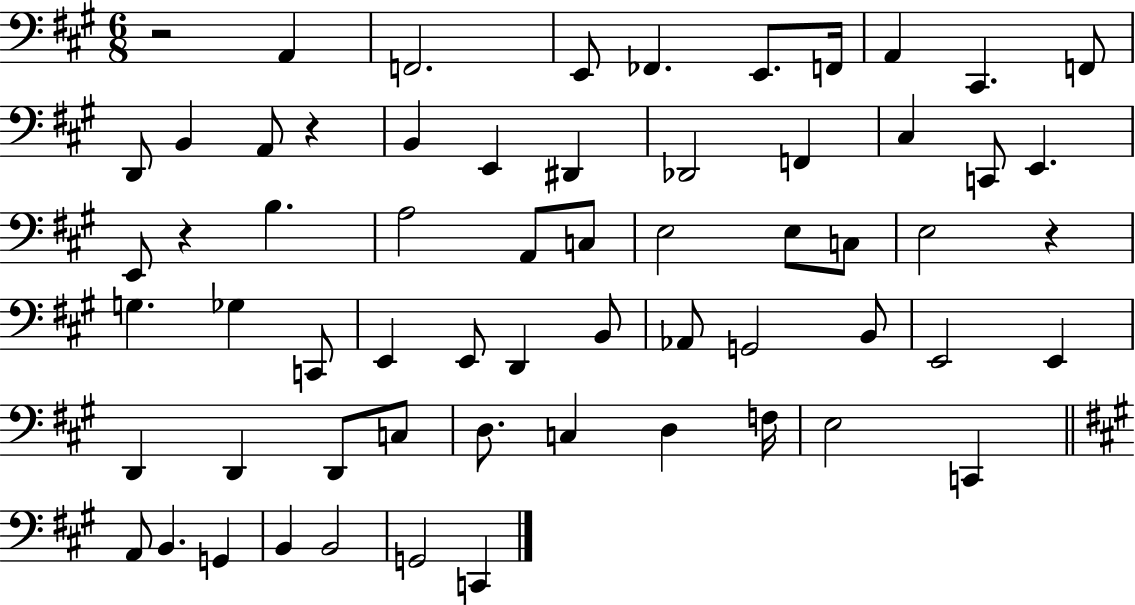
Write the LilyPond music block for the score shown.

{
  \clef bass
  \numericTimeSignature
  \time 6/8
  \key a \major
  r2 a,4 | f,2. | e,8 fes,4. e,8. f,16 | a,4 cis,4. f,8 | \break d,8 b,4 a,8 r4 | b,4 e,4 dis,4 | des,2 f,4 | cis4 c,8 e,4. | \break e,8 r4 b4. | a2 a,8 c8 | e2 e8 c8 | e2 r4 | \break g4. ges4 c,8 | e,4 e,8 d,4 b,8 | aes,8 g,2 b,8 | e,2 e,4 | \break d,4 d,4 d,8 c8 | d8. c4 d4 f16 | e2 c,4 | \bar "||" \break \key a \major a,8 b,4. g,4 | b,4 b,2 | g,2 c,4 | \bar "|."
}